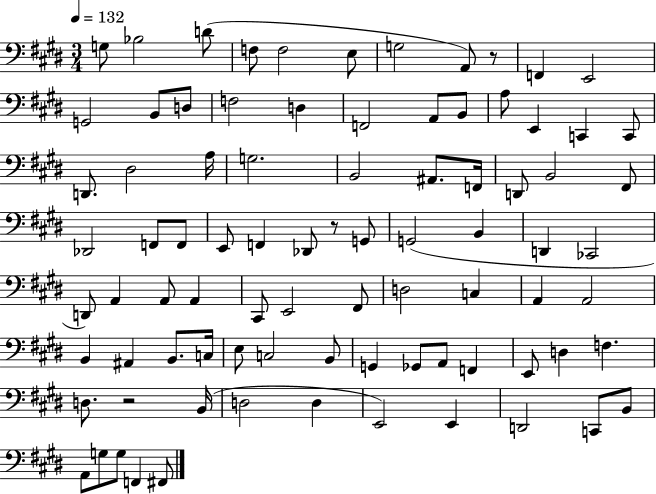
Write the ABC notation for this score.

X:1
T:
M:3/4
L:1/8
Q:1/4=132
K:E clef=bass
=G, _B,4 (=D | =F, =F,4 E, | =G,4 A,,) z | =F,,2 E,,4 |
=G,,4 B,, =D, | =F,4 =D,2 | =F,,4 A,, B,, | A, E,,2 =C,,2 =C,, |
=D,,3/2 ^D,4 A,/2 | =G,6 | B,,4 ^A,,3/2 =F,,/2 | =D,, B,,4 F,, |
_D,,4 =F,, =F,, | E,, =F,,2 _D,, z =G,, | (=G,,4 B,,2 | =D,,2 _C,,4 |
=D,,) A,,2 A,, A,,2 | C,, E,,4 F,, | =D,4 =C,2 | A,,2 A,,4 |
B,,2 ^A,,2 B,,3/2 =C,/2 | E, =C,4 B,, | =G,,2 _G,, A,, =F,,2 | E,, =D,2 =F,3 |
=D,3/2 z4 (B,,/2 | =D,4 =D,2 | E,,4) E,,2 | =D,,4 =C,, B,, |
A,, =G, =G, =F,,2 ^F,, |]